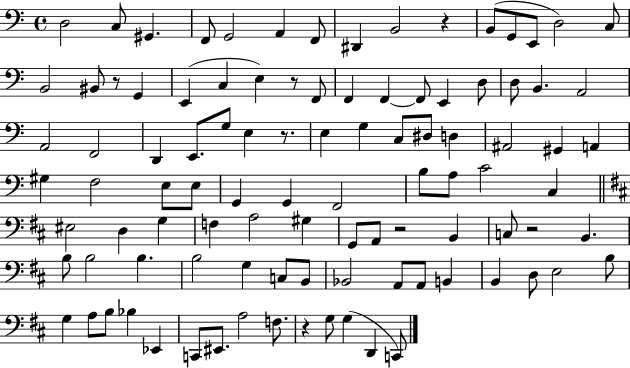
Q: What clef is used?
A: bass